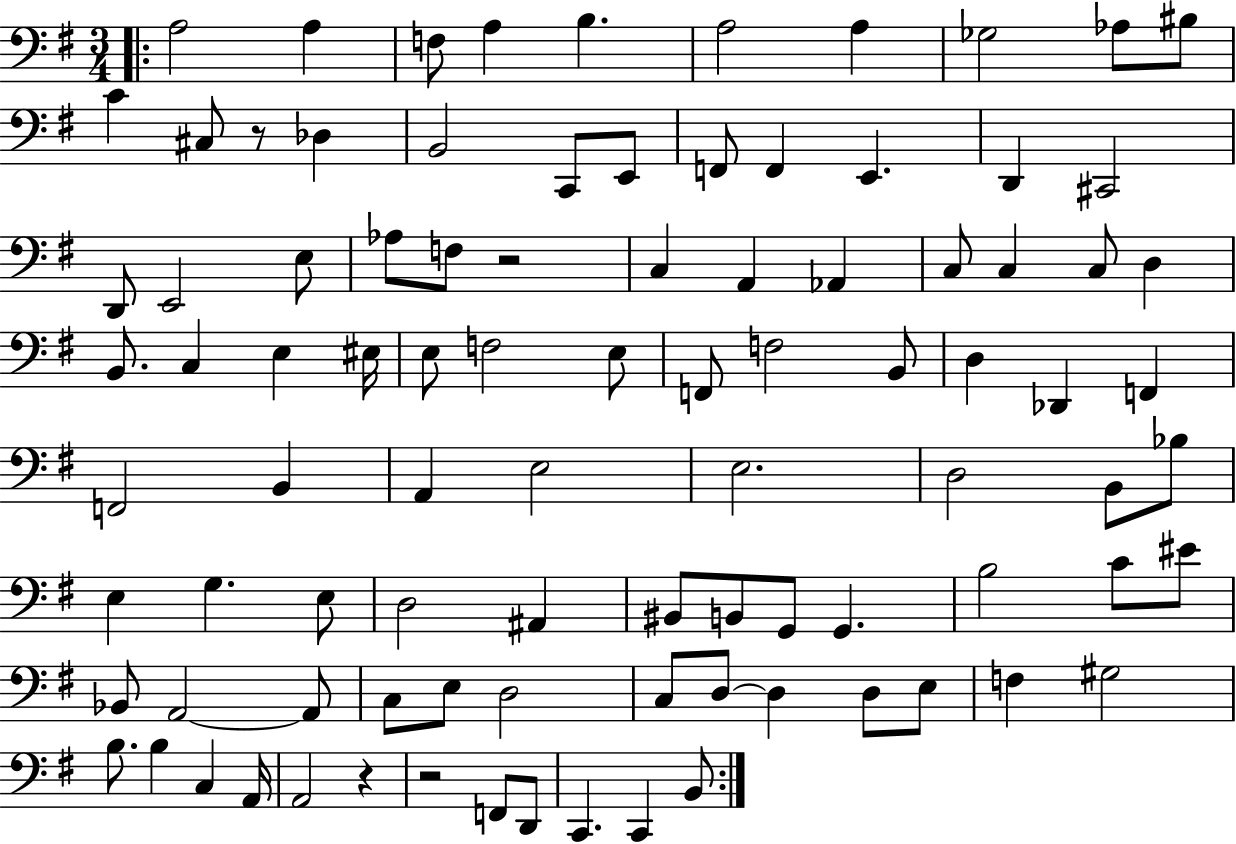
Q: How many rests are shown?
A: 4